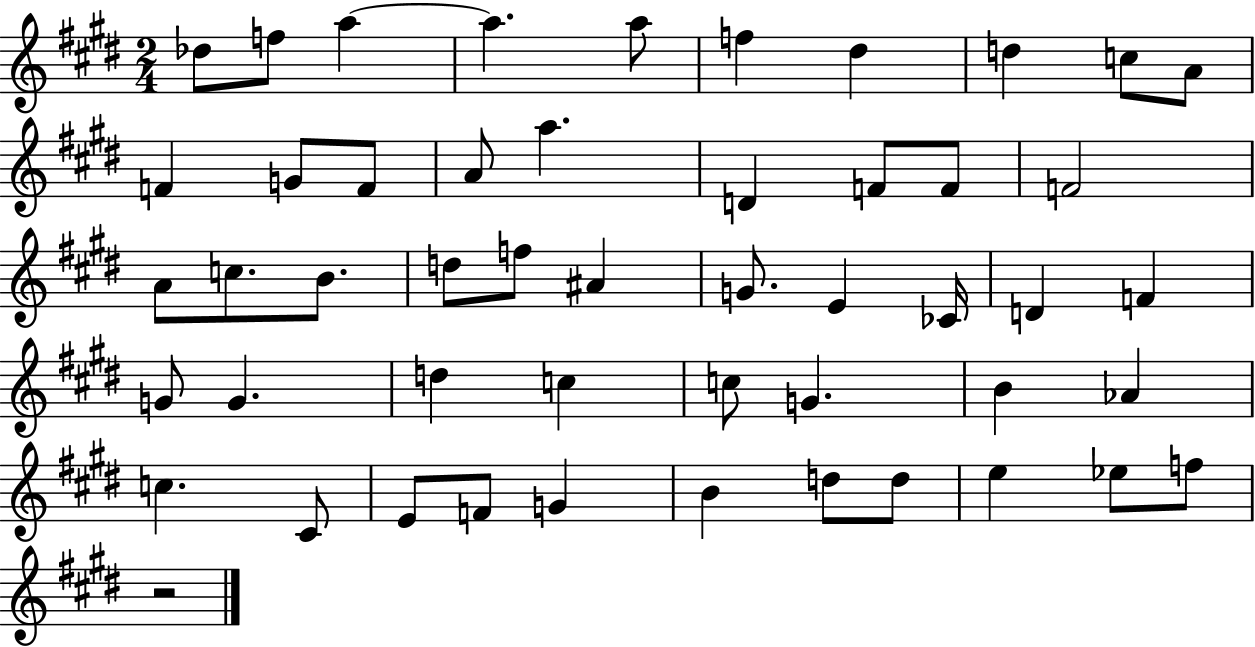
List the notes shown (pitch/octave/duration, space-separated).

Db5/e F5/e A5/q A5/q. A5/e F5/q D#5/q D5/q C5/e A4/e F4/q G4/e F4/e A4/e A5/q. D4/q F4/e F4/e F4/h A4/e C5/e. B4/e. D5/e F5/e A#4/q G4/e. E4/q Cb4/s D4/q F4/q G4/e G4/q. D5/q C5/q C5/e G4/q. B4/q Ab4/q C5/q. C#4/e E4/e F4/e G4/q B4/q D5/e D5/e E5/q Eb5/e F5/e R/h